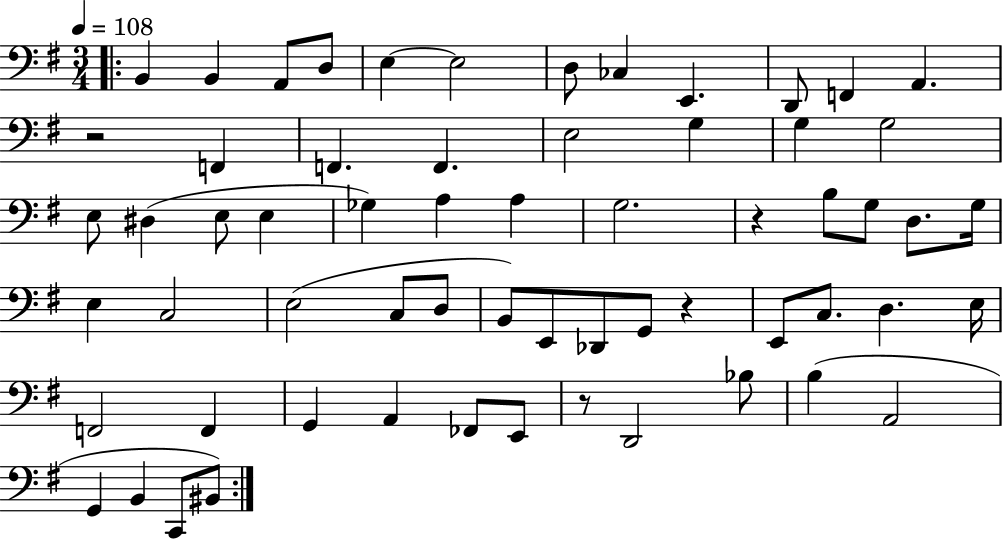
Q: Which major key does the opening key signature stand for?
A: G major